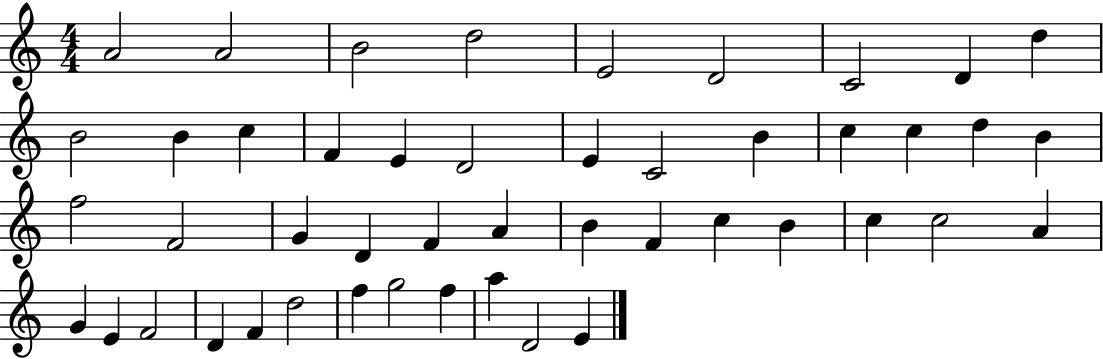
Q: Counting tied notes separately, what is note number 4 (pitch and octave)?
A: D5